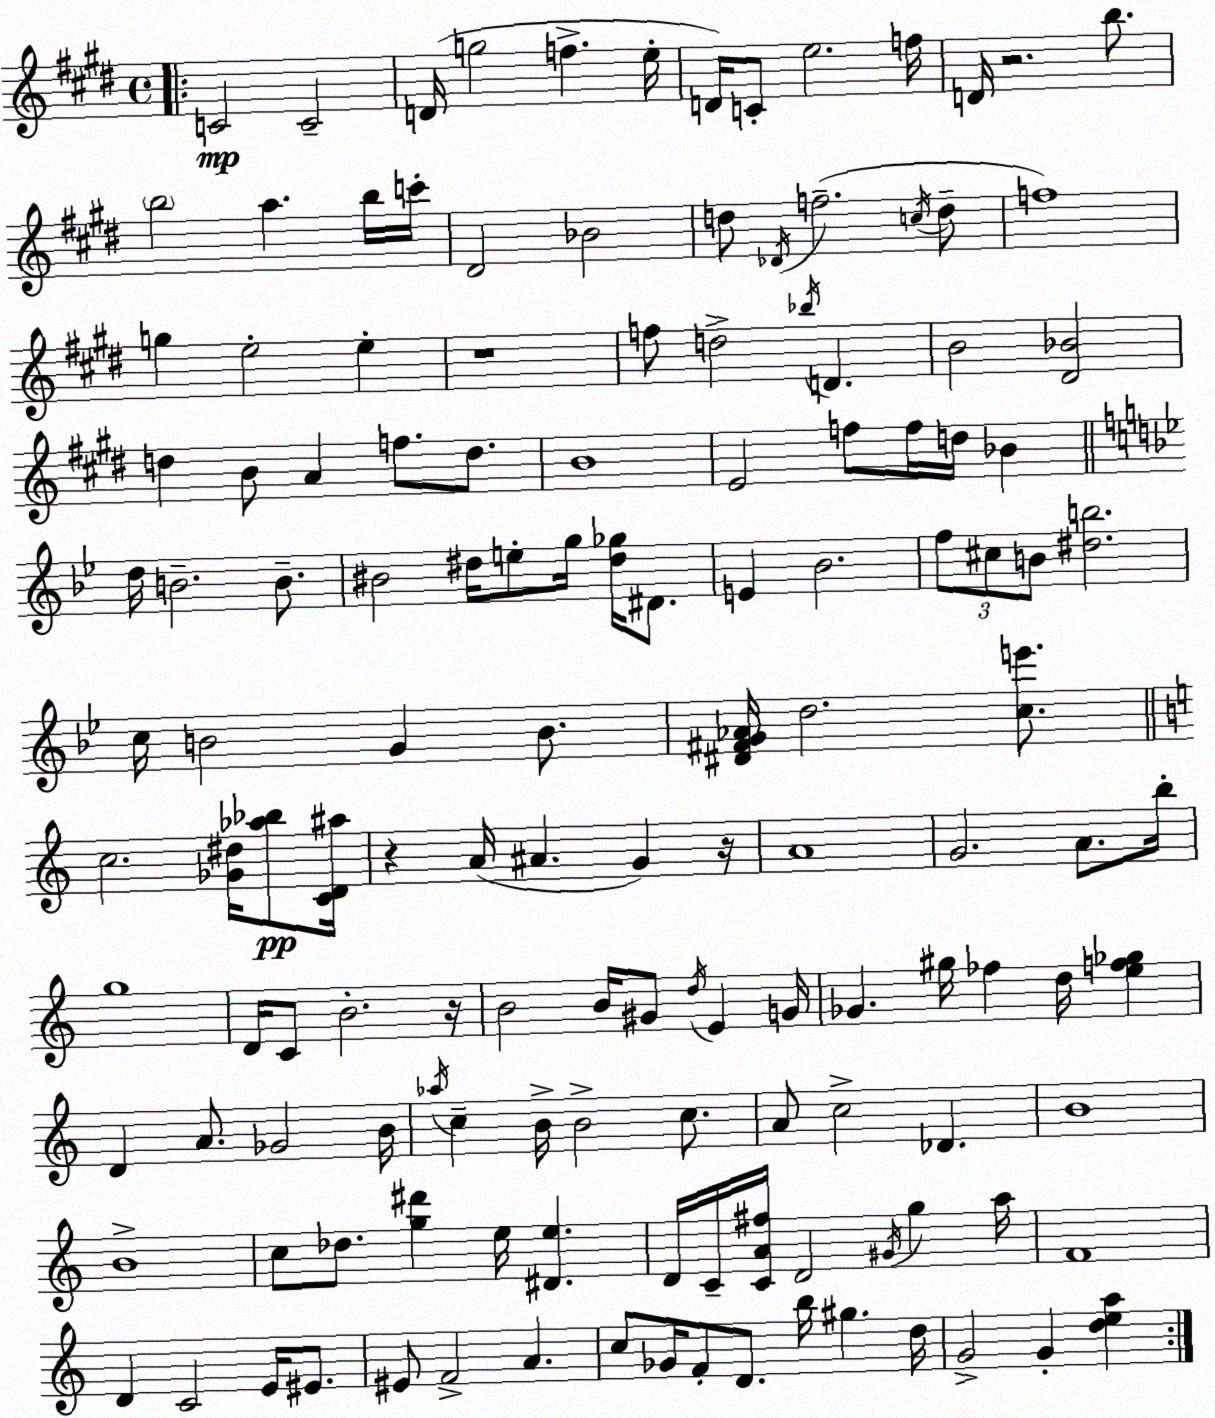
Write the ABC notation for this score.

X:1
T:
M:C
L:1/8
K:E
|: !mp!=C4 !tenuto!=C4 | (=D/2 =g4 !accent!=f3 .e/2 | =D/2) .=C e6 =f/2 | =D/2 z6 b3/2 |
b4 a3 b/2 .=c'/2 | D4 _B4 | =d {/_D/2} (!tenuto!=f6 {/=c/2} !tenuto!=d | =f8) |
=g2 .e4 .e2 | z8 | =f !accent!=d4 {/_b/2} =D3 | B4 [D_B]4 |
=d2 B A2 =f3/2 =d3/2 | B8 | E4 =f =f/2 =d/2 _B2 ||
K:Bb
d/2 !tenuto!=B6 !tenuto!=B3/2 | ^B4 ^d/2 .=e g/2 [^d_g]/2 ^D3/2 | =E2 B6 | (3f ^c =B [^d=b]6 |
c/2 =B4 G2 =B3/2 | [^D^FG_A]/2 =d6 [c=e']3/2 ||
K:Am
c6 [_G^d]/2 !pp![_a_b] [C=D^a]/2 | z2 (A/2 ^A3 G2) z/2 | A8 | G6 A3/2 .b/2 |
g8 | D/2 C .B6 z/2 | B4 B/2 ^G {/d/2} E2 =G/2 | _G3 ^g/2 _f2 d/2 [e=f_g]2 |
D2 A3/2 _G4 B/2 | {/_a/2} !tenuto!c2 !accent!B/2 !accent!B4 c3/2 | A !accent!c4 _D3 | B8 |
!accent!B8 | c _d3/2 [g^d']2 e/2 [^De]3 | D/2 !tenuto!C/2 [CA^f]/2 D4 {/^G/2} =g2 a/2 | F8 |
D2 C4 E/2 ^E3/2 | ^E !accent!F4 A3 | c _G/2 .F D3/2 b/2 ^g3 d/2 | !accent!G4 .G2 [dea]2 :|